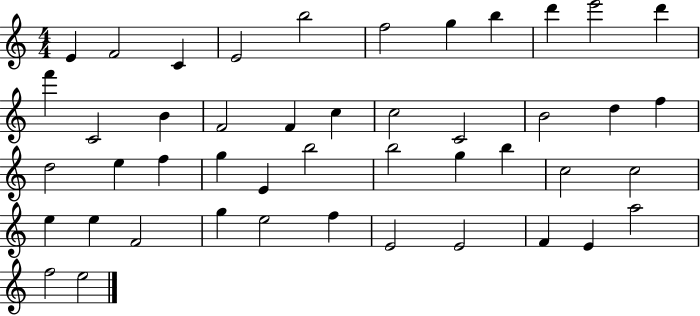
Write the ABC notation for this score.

X:1
T:
M:4/4
L:1/8
K:C
E2 F4 C2 | E4 b4 | f4 g2 b2 | d'2 e'4 d'2 |
f'2 C4 B2 | F4 F2 c2 | c4 C4 | B4 d2 f2 |
d4 e2 f2 | g2 E2 b4 | b4 g2 b2 | c4 c4 |
e2 e2 F4 | g2 e4 f2 | E4 E4 | F2 E2 a4 |
f4 e4 |]